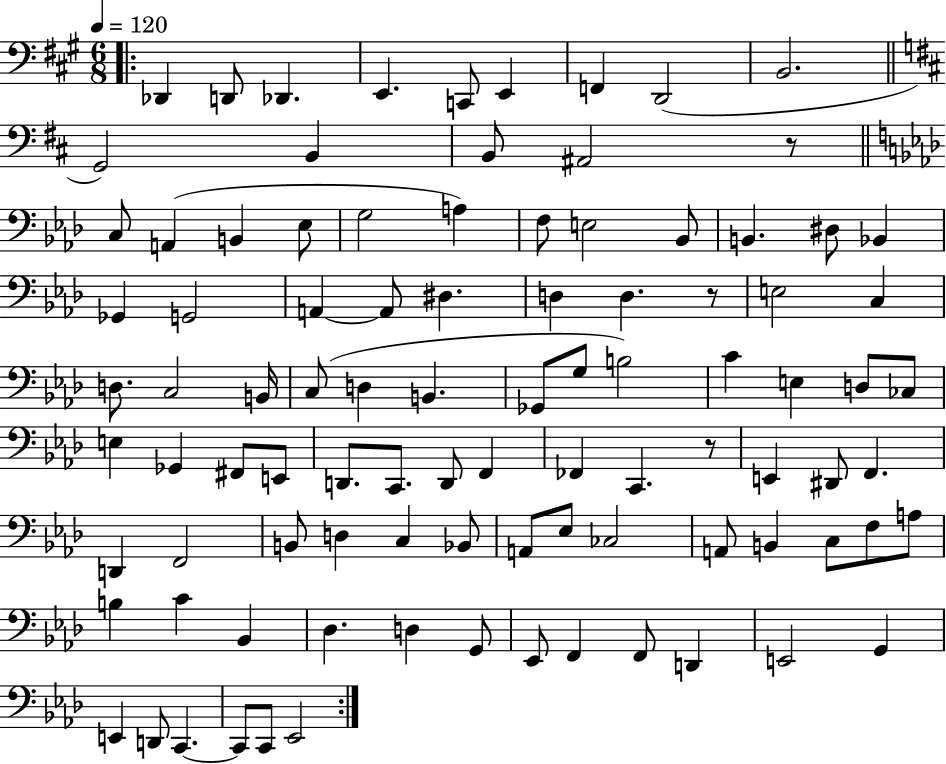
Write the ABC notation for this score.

X:1
T:
M:6/8
L:1/8
Q:1/4=120
K:A clef=bass
|: _D,,2 =D,, _D,,3 | E,,3 =C,, E,,2 | =F,,2 (D,,4 | B,,6 ||
K:D clef=bass
G,,4) B,,2 | B,, ^A,,4 z ||
K:Fm clef=bass
C, (=A,,2 =B,,2 E, | G,4 =A,2) | F, =E,4 B,, | =B,,3 ^D, _B,,2 |
_G,,2 =G,,4 | =A,,2- =A,, ^D,3 | =D,2 =D,3 z | =E,4 C,2 |
=D,3/2 C,4 =B,,/2 | (C, =D,2 =B,,3 | _G,, =G, =B,4) | C2 =E,2 =D, _C, |
=E,2 _G,,2 ^F,, =E,, | =D,,3/2 C,,3/2 =D,, F,,2 | _F,,2 C,,3 z | =E,,2 ^D,, F,,3 |
=D,,2 F,,4 | =B,, =D,2 C,2 _B,, | =A,, E, _C,4 | =A,, =B,,2 C, F, =A, |
=B,2 C2 _B,,2 | D,3 =D,2 G,, | E,, F,,2 F,, =D,,2 | =E,,4 G,,2 |
=E,,2 =D,, C,,3- | C,, C,, E,,4 :|